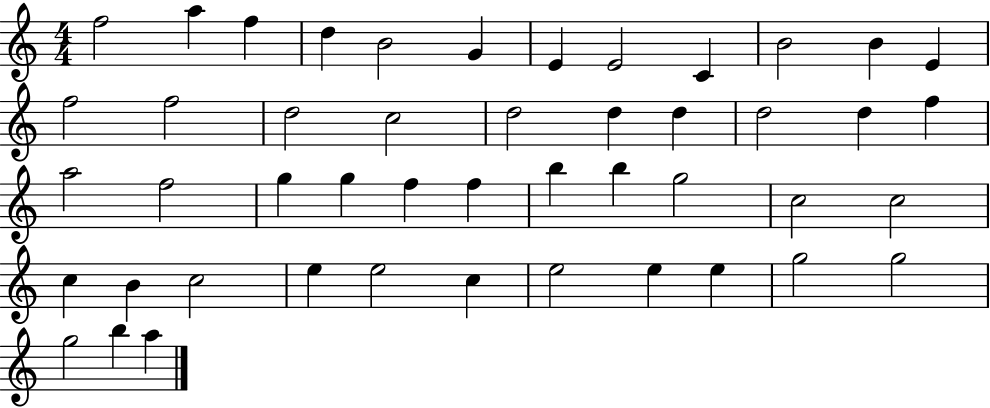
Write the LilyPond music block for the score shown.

{
  \clef treble
  \numericTimeSignature
  \time 4/4
  \key c \major
  f''2 a''4 f''4 | d''4 b'2 g'4 | e'4 e'2 c'4 | b'2 b'4 e'4 | \break f''2 f''2 | d''2 c''2 | d''2 d''4 d''4 | d''2 d''4 f''4 | \break a''2 f''2 | g''4 g''4 f''4 f''4 | b''4 b''4 g''2 | c''2 c''2 | \break c''4 b'4 c''2 | e''4 e''2 c''4 | e''2 e''4 e''4 | g''2 g''2 | \break g''2 b''4 a''4 | \bar "|."
}